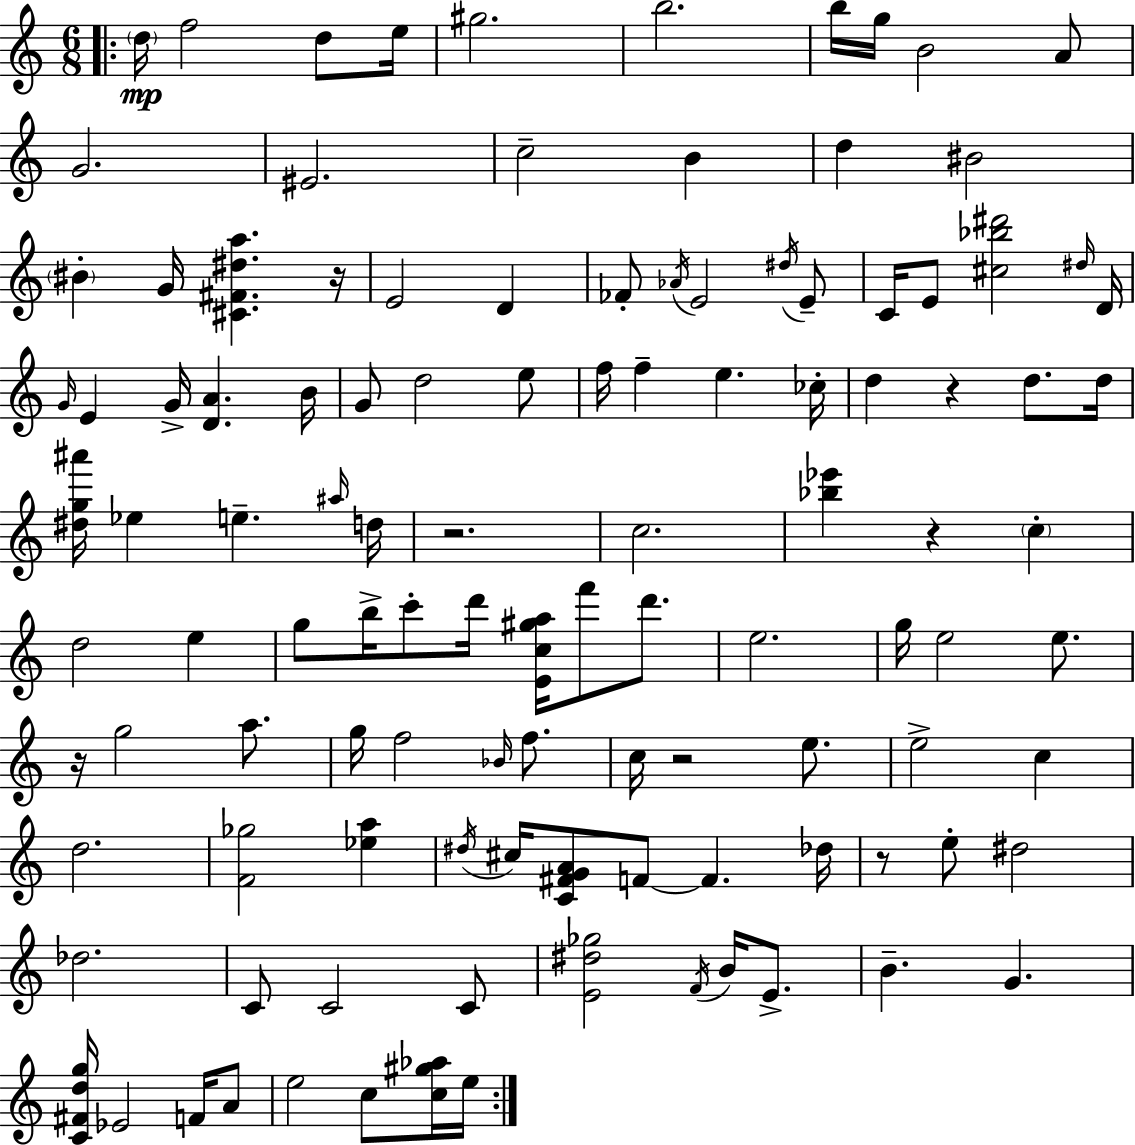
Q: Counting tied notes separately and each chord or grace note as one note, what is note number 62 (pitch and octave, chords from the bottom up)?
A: F6